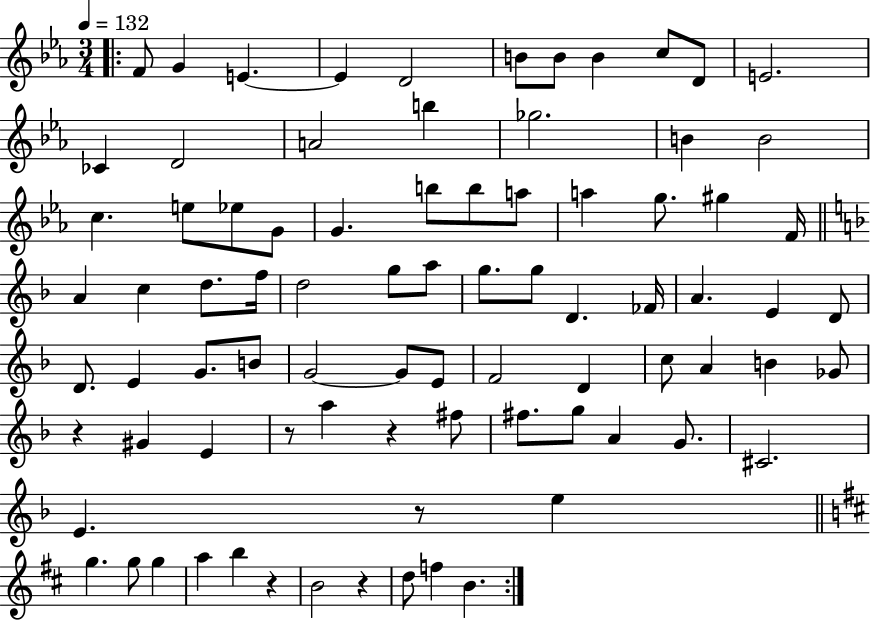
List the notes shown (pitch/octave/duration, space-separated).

F4/e G4/q E4/q. E4/q D4/h B4/e B4/e B4/q C5/e D4/e E4/h. Cb4/q D4/h A4/h B5/q Gb5/h. B4/q B4/h C5/q. E5/e Eb5/e G4/e G4/q. B5/e B5/e A5/e A5/q G5/e. G#5/q F4/s A4/q C5/q D5/e. F5/s D5/h G5/e A5/e G5/e. G5/e D4/q. Fb4/s A4/q. E4/q D4/e D4/e. E4/q G4/e. B4/e G4/h G4/e E4/e F4/h D4/q C5/e A4/q B4/q Gb4/e R/q G#4/q E4/q R/e A5/q R/q F#5/e F#5/e. G5/e A4/q G4/e. C#4/h. E4/q. R/e E5/q G5/q. G5/e G5/q A5/q B5/q R/q B4/h R/q D5/e F5/q B4/q.